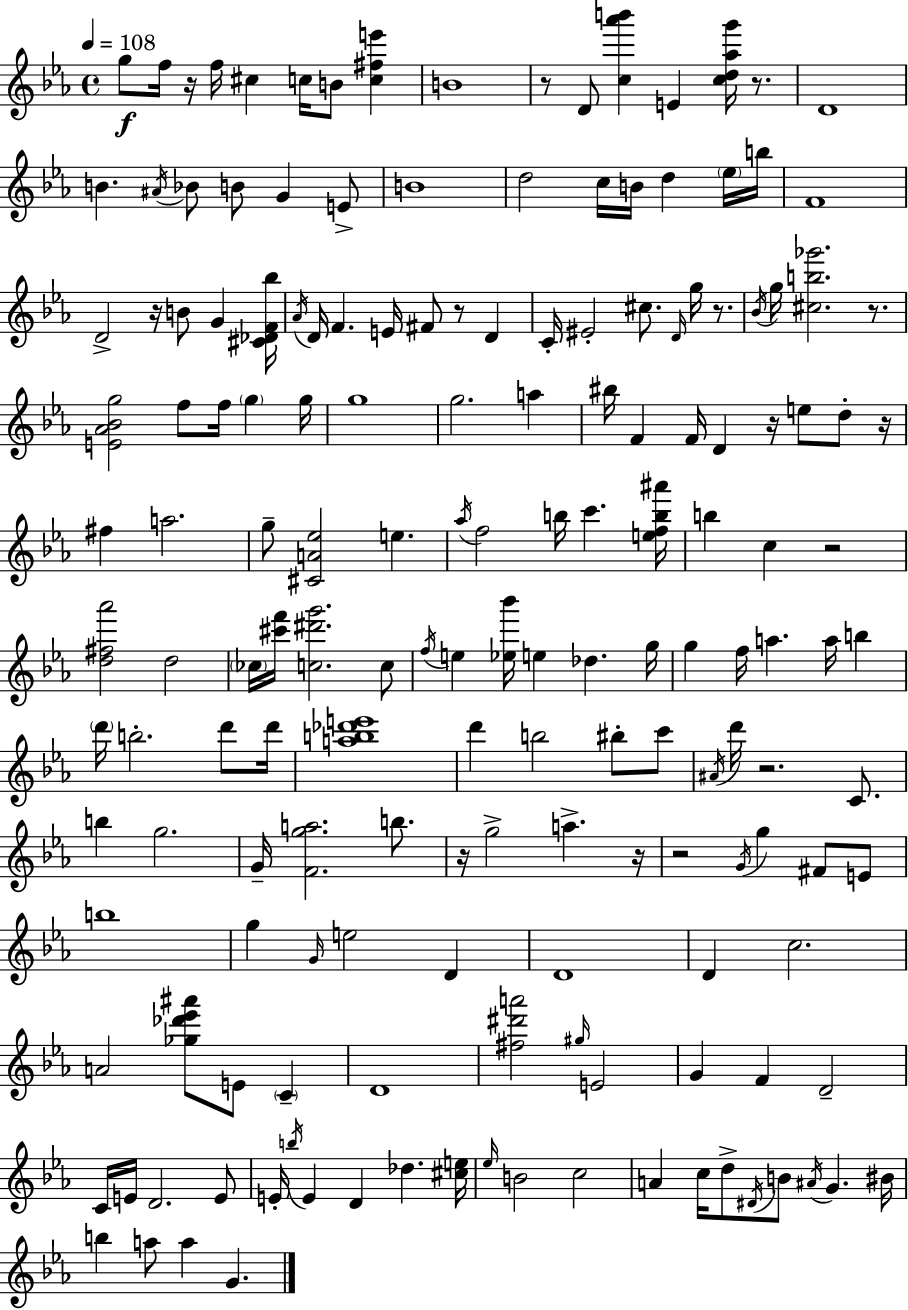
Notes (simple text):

G5/e F5/s R/s F5/s C#5/q C5/s B4/e [C5,F#5,E6]/q B4/w R/e D4/e [C5,Ab6,B6]/q E4/q [C5,D5,Ab5,G6]/s R/e. D4/w B4/q. {A#4/s} Bb4/e B4/e G4/q E4/e B4/w D5/h C5/s B4/s D5/q Eb5/s B5/s F4/w D4/h R/s B4/e G4/q [C#4,Db4,F4,Bb5]/s {Ab4/s} D4/s F4/q. E4/s F#4/e R/e D4/q C4/s E#4/h C#5/e. {D4/s} G5/s R/e. {Bb4/s} G5/s [C#5,B5,Gb6]/h. R/e. [E4,Ab4,Bb4,G5]/h F5/e F5/s G5/q G5/s G5/w G5/h. A5/q B#5/s F4/q F4/s D4/q R/s E5/e D5/e R/s F#5/q A5/h. G5/e [C#4,A4,Eb5]/h E5/q. {Ab5/s} F5/h B5/s C6/q. [E5,F5,B5,A#6]/s B5/q C5/q R/h [D5,F#5,Ab6]/h D5/h Cb5/s [C#6,F6]/s [C5,D#6,G6]/h. C5/e {F5/s} E5/q [Eb5,Bb6]/s E5/q Db5/q. G5/s G5/q F5/s A5/q. A5/s B5/q D6/s B5/h. D6/e D6/s [A5,B5,Db6,E6]/w D6/q B5/h B#5/e C6/e {A#4/s} D6/s R/h. C4/e. B5/q G5/h. G4/s [F4,G5,A5]/h. B5/e. R/s G5/h A5/q. R/s R/h {G4/s} G5/q F#4/e E4/e B5/w G5/q {G4/s} E5/h D4/q D4/w D4/q C5/h. A4/h [Gb5,Db6,Eb6,A#6]/e E4/e C4/q D4/w [F#5,D#6,A6]/h {G#5/s} E4/h G4/q F4/q D4/h C4/s E4/s D4/h. E4/e E4/s {B5/s} E4/q D4/q Db5/q. [C#5,E5]/s {Eb5/s} B4/h C5/h A4/q C5/s D5/e {D#4/s} B4/e {A#4/s} G4/q. B#4/s B5/q A5/e A5/q G4/q.